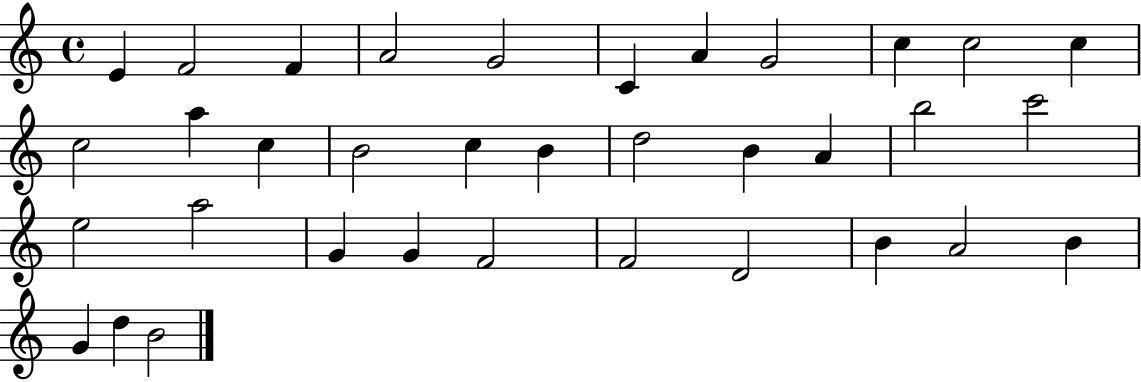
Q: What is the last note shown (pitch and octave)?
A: B4